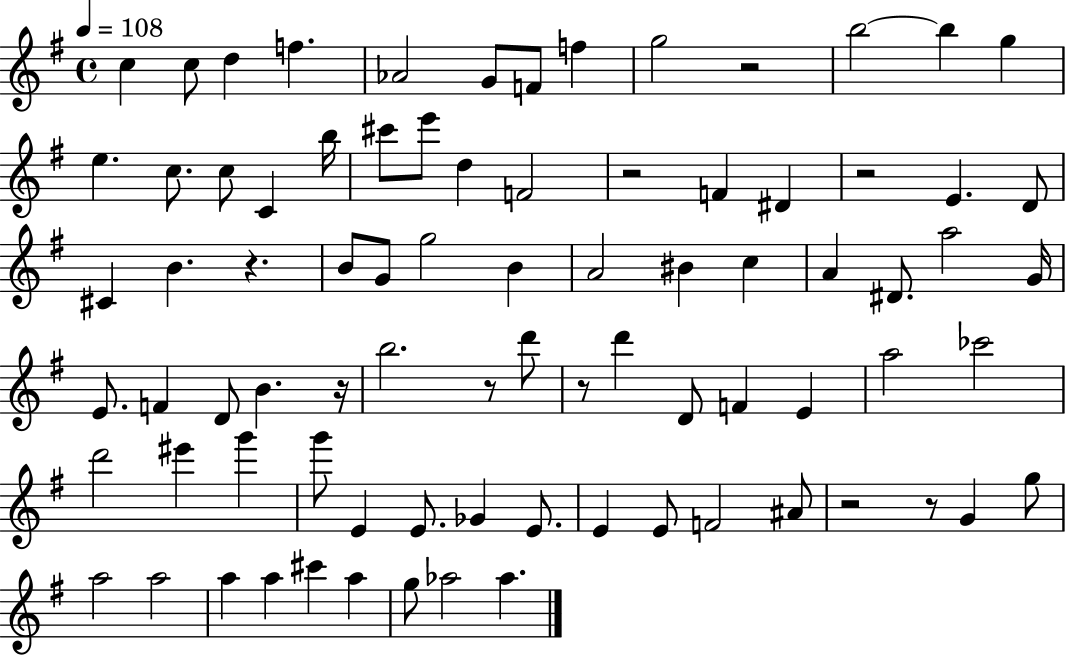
C5/q C5/e D5/q F5/q. Ab4/h G4/e F4/e F5/q G5/h R/h B5/h B5/q G5/q E5/q. C5/e. C5/e C4/q B5/s C#6/e E6/e D5/q F4/h R/h F4/q D#4/q R/h E4/q. D4/e C#4/q B4/q. R/q. B4/e G4/e G5/h B4/q A4/h B#4/q C5/q A4/q D#4/e. A5/h G4/s E4/e. F4/q D4/e B4/q. R/s B5/h. R/e D6/e R/e D6/q D4/e F4/q E4/q A5/h Cb6/h D6/h E#6/q G6/q G6/e E4/q E4/e. Gb4/q E4/e. E4/q E4/e F4/h A#4/e R/h R/e G4/q G5/e A5/h A5/h A5/q A5/q C#6/q A5/q G5/e Ab5/h Ab5/q.